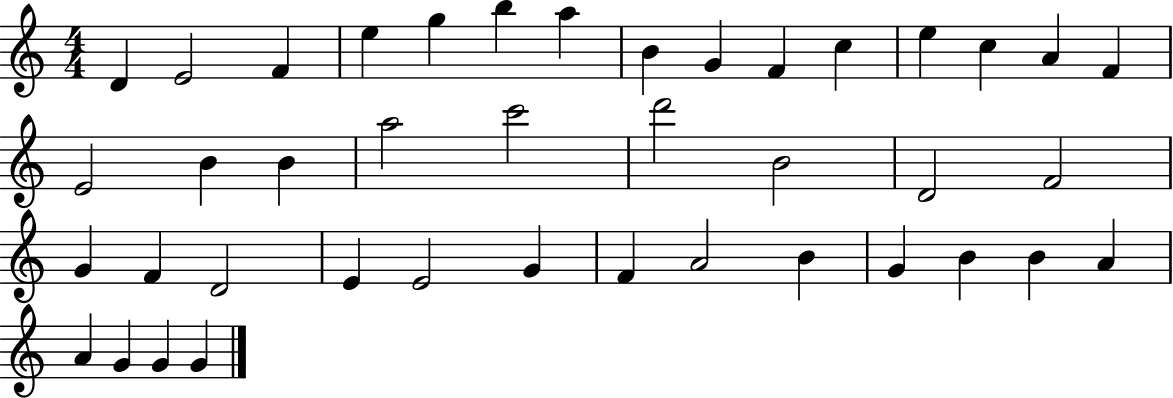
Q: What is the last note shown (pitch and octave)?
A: G4